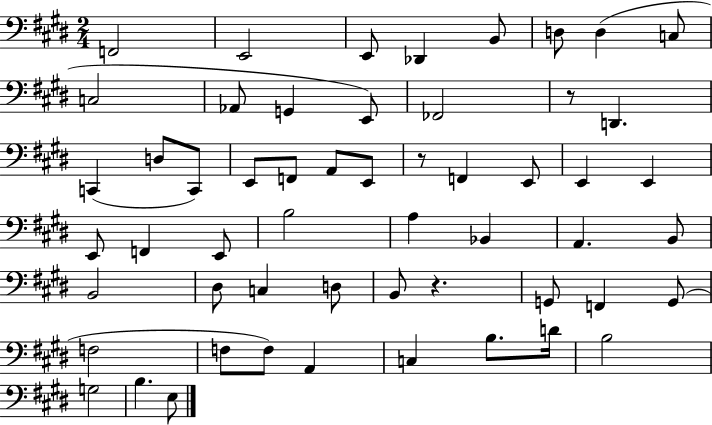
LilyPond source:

{
  \clef bass
  \numericTimeSignature
  \time 2/4
  \key e \major
  f,2 | e,2 | e,8 des,4 b,8 | d8 d4( c8 | \break c2 | aes,8 g,4 e,8) | fes,2 | r8 d,4. | \break c,4( d8 c,8) | e,8 f,8 a,8 e,8 | r8 f,4 e,8 | e,4 e,4 | \break e,8 f,4 e,8 | b2 | a4 bes,4 | a,4. b,8 | \break b,2 | dis8 c4 d8 | b,8 r4. | g,8 f,4 g,8( | \break f2 | f8 f8) a,4 | c4 b8. d'16 | b2 | \break g2 | b4. e8 | \bar "|."
}